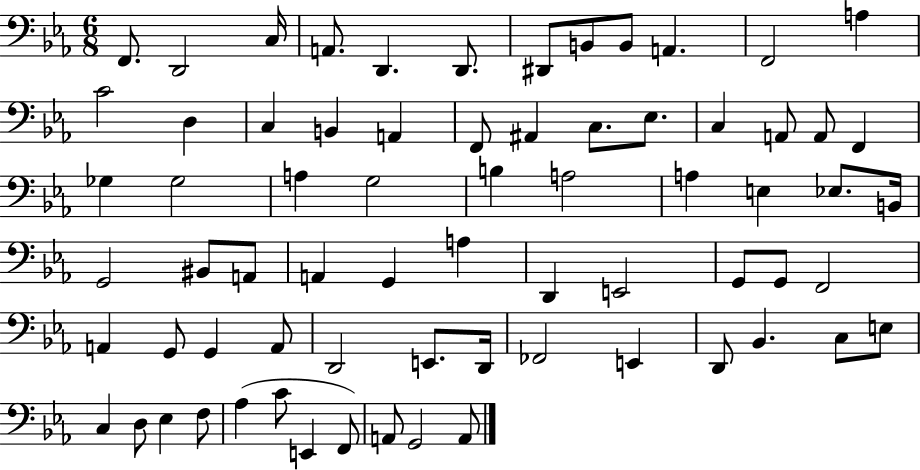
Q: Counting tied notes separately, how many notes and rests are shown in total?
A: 70